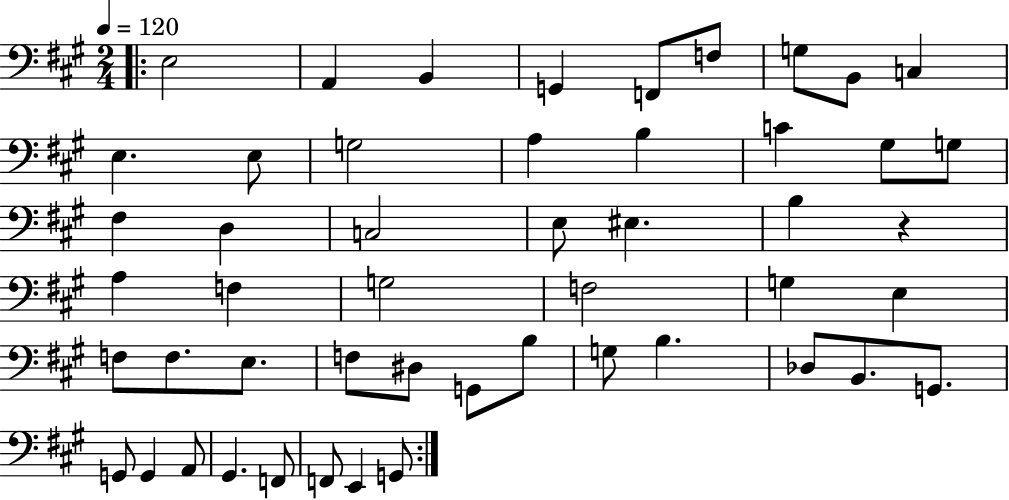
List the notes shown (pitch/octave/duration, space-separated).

E3/h A2/q B2/q G2/q F2/e F3/e G3/e B2/e C3/q E3/q. E3/e G3/h A3/q B3/q C4/q G#3/e G3/e F#3/q D3/q C3/h E3/e E#3/q. B3/q R/q A3/q F3/q G3/h F3/h G3/q E3/q F3/e F3/e. E3/e. F3/e D#3/e G2/e B3/e G3/e B3/q. Db3/e B2/e. G2/e. G2/e G2/q A2/e G#2/q. F2/e F2/e E2/q G2/e